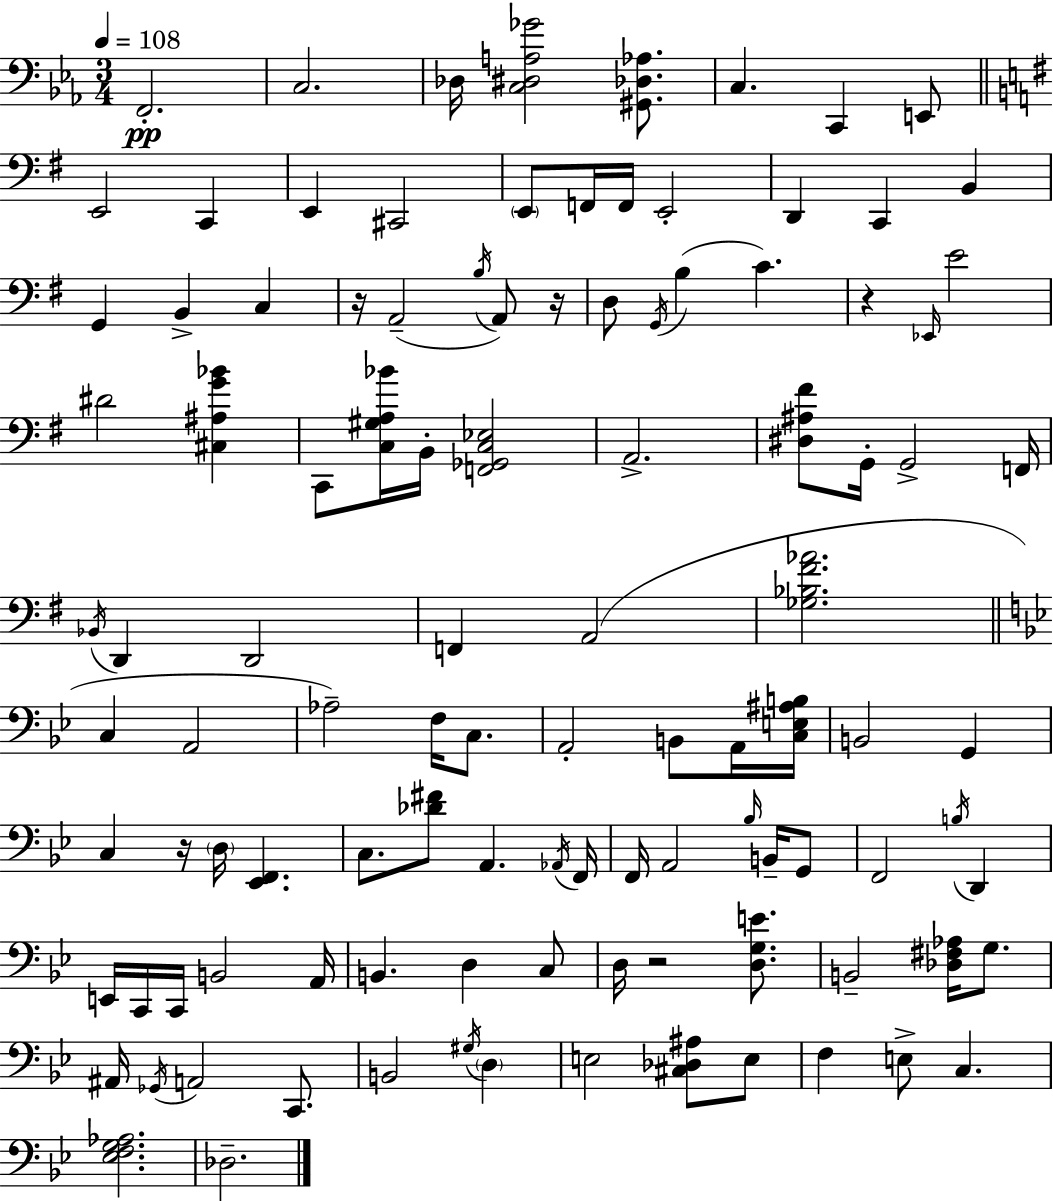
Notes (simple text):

F2/h. C3/h. Db3/s [C3,D#3,A3,Gb4]/h [G#2,Db3,Ab3]/e. C3/q. C2/q E2/e E2/h C2/q E2/q C#2/h E2/e F2/s F2/s E2/h D2/q C2/q B2/q G2/q B2/q C3/q R/s A2/h {B3/s} A2/e R/s D3/e {G2/s} B3/q C4/q. R/q {Eb2/s} E4/h D#4/h [C#3,A#3,G4,Bb4]/q C2/e [C3,G#3,A3,Bb4]/s B2/s [F2,Gb2,C3,Eb3]/h A2/h. [D#3,A#3,F#4]/e G2/s G2/h F2/s {Bb2/s} D2/q D2/h F2/q A2/h [Gb3,Bb3,F#4,Ab4]/h. C3/q A2/h Ab3/h F3/s C3/e. A2/h B2/e A2/s [C3,E3,A#3,B3]/s B2/h G2/q C3/q R/s D3/s [Eb2,F2]/q. C3/e. [Db4,F#4]/e A2/q. {Ab2/s} F2/s F2/s A2/h {Bb3/s} B2/s G2/e F2/h {B3/s} D2/q E2/s C2/s C2/s B2/h A2/s B2/q. D3/q C3/e D3/s R/h [D3,G3,E4]/e. B2/h [Db3,F#3,Ab3]/s G3/e. A#2/s {Gb2/s} A2/h C2/e. B2/h {G#3/s} D3/q E3/h [C#3,Db3,A#3]/e E3/e F3/q E3/e C3/q. [Eb3,F3,G3,Ab3]/h. Db3/h.